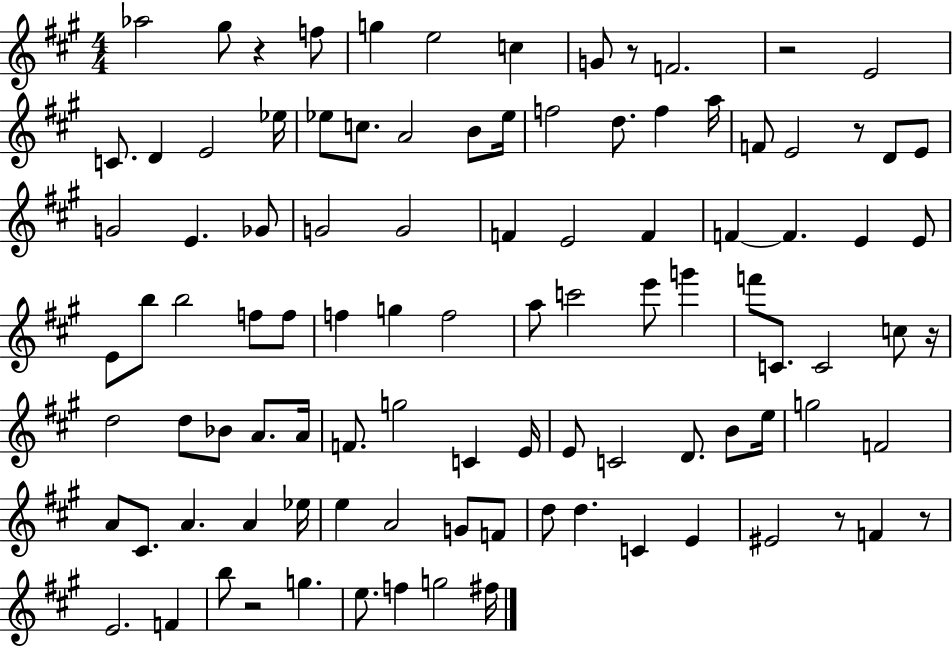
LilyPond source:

{
  \clef treble
  \numericTimeSignature
  \time 4/4
  \key a \major
  aes''2 gis''8 r4 f''8 | g''4 e''2 c''4 | g'8 r8 f'2. | r2 e'2 | \break c'8. d'4 e'2 ees''16 | ees''8 c''8. a'2 b'8 ees''16 | f''2 d''8. f''4 a''16 | f'8 e'2 r8 d'8 e'8 | \break g'2 e'4. ges'8 | g'2 g'2 | f'4 e'2 f'4 | f'4~ f'4. e'4 e'8 | \break e'8 b''8 b''2 f''8 f''8 | f''4 g''4 f''2 | a''8 c'''2 e'''8 g'''4 | f'''8 c'8. c'2 c''8 r16 | \break d''2 d''8 bes'8 a'8. a'16 | f'8. g''2 c'4 e'16 | e'8 c'2 d'8. b'8 e''16 | g''2 f'2 | \break a'8 cis'8. a'4. a'4 ees''16 | e''4 a'2 g'8 f'8 | d''8 d''4. c'4 e'4 | eis'2 r8 f'4 r8 | \break e'2. f'4 | b''8 r2 g''4. | e''8. f''4 g''2 fis''16 | \bar "|."
}